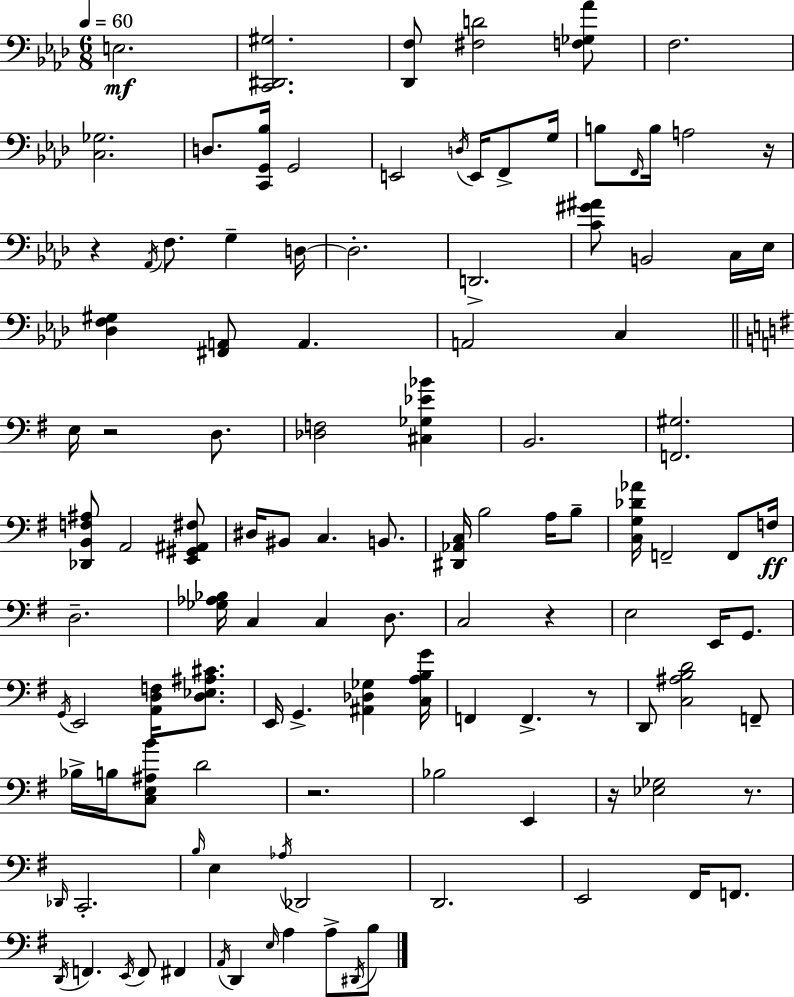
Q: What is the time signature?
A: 6/8